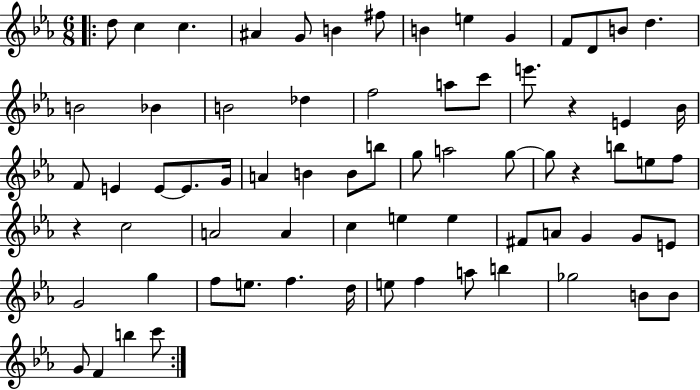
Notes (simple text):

D5/e C5/q C5/q. A#4/q G4/e B4/q F#5/e B4/q E5/q G4/q F4/e D4/e B4/e D5/q. B4/h Bb4/q B4/h Db5/q F5/h A5/e C6/e E6/e. R/q E4/q Bb4/s F4/e E4/q E4/e E4/e. G4/s A4/q B4/q B4/e B5/e G5/e A5/h G5/e G5/e R/q B5/e E5/e F5/e R/q C5/h A4/h A4/q C5/q E5/q E5/q F#4/e A4/e G4/q G4/e E4/e G4/h G5/q F5/e E5/e. F5/q. D5/s E5/e F5/q A5/e B5/q Gb5/h B4/e B4/e G4/e F4/q B5/q C6/e